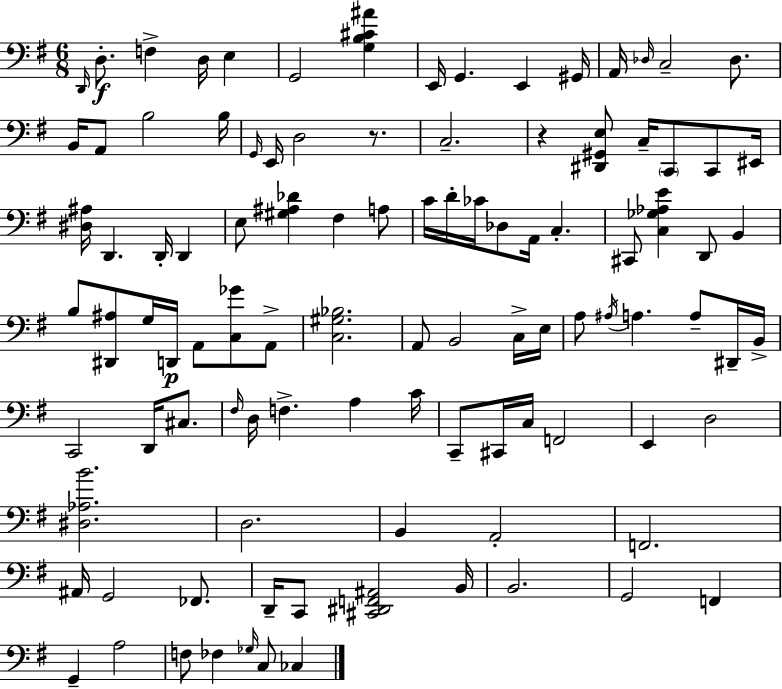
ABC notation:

X:1
T:
M:6/8
L:1/8
K:Em clef=bass
{D,,/2} !f!.D,3/2 !accent!=F,2 D,/2 E,2 | G,,4 [G,B,^C^A]2 | E,,/2 G,,3 E,,2 ^G,,/2 | A,,/2 {_D,/2} !tenuto!C,4 _D,3/2 |
B,,/2 A,, B,4 B,/2 | {G,,/2} E,,/2 D,4 z3/2 | !tenuto!C,6 | z2 [^D,,^G,,E,] !tenuto!C,/2 C,, C,, ^E,,/2 |
[^D,^A,]/2 =D,,3 .=D,,/2 =D,,2 | E, [^G,^A,_D]2 F,2 =A, | C/2 .D/2 _C/2 _D, A,,/2 .=C,3 | ^C,, [=C,_G,_A,E]2 D,, B,,2 |
B, [^D,,^A,] G,/2 !p!=D,,/2 =A,, [C,_G] !accent!=A,, | [C,^G,_B,]6 | A,, B,,4 !accent!C,/2 E,/2 | A, {/^A,/2} =A,3 !tenuto!=A, !tenuto!^D,,/2 !accent!B,,/2 |
C,,4 D,,/2 ^C,3/2 | {F,/2} D,/2 !accent!=F,3 A,2 C/2 | !tenuto!C,, ^C,,/2 =C,/2 =F,,4 | E,,2 D,4 |
[^D,_A,B]6 | D,6 | B,,2 .A,,4 | =F,,6 |
^A,,/2 G,,4 _F,,3/2 | !tenuto!D,,/2 C,, [^C,,^D,,=F,,^A,,]4 B,,/2 | B,,6 | G,,4 =F,,2 |
!tenuto!G,,2 A,4 | =F, _F,2 {_G,/2} C, _C,2 |]